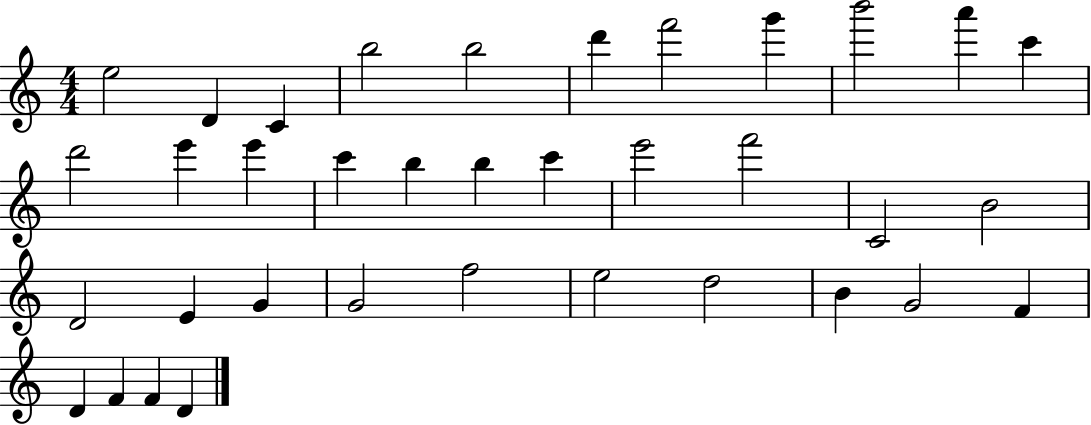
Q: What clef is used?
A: treble